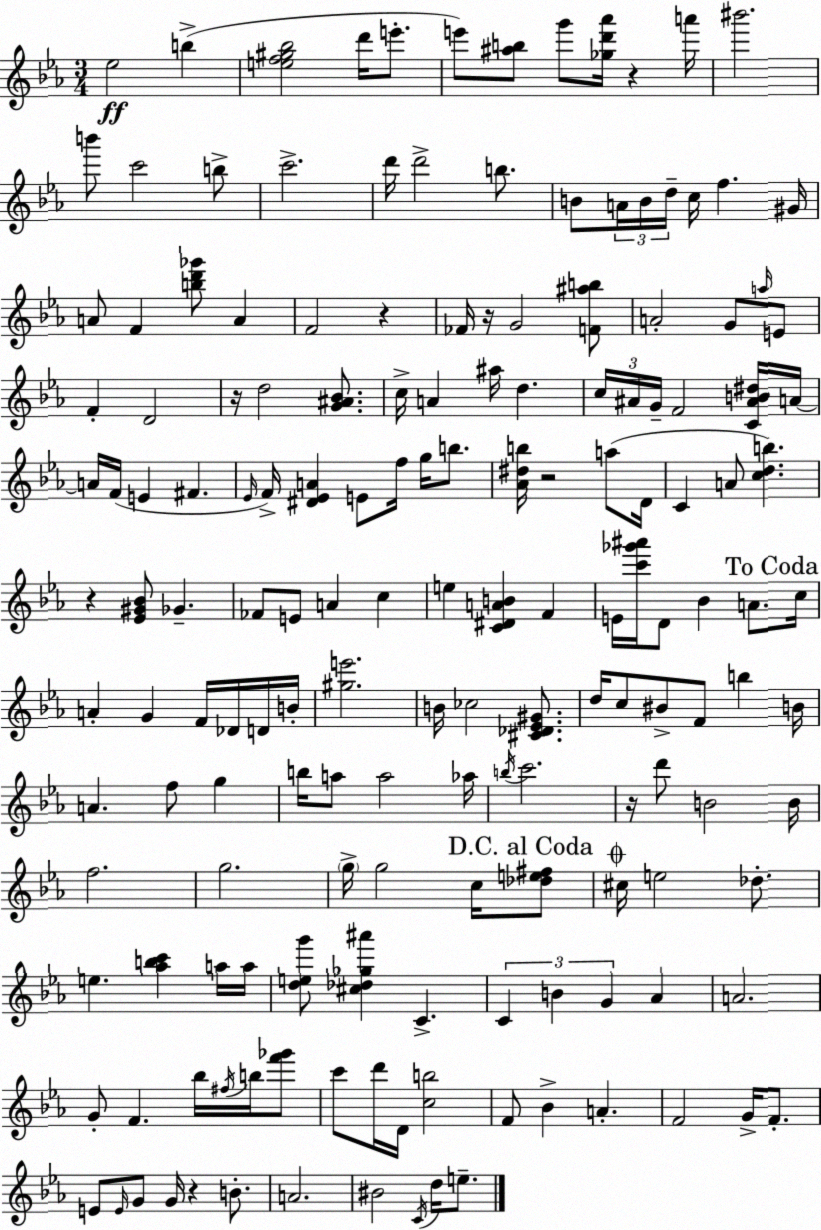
X:1
T:
M:3/4
L:1/8
K:Cm
!ff!e4 (!accent!=b2 | [=ef^gb]4 d'/2 .=e'3/2 | =e') [^a=b] g' [_gd'_a']/2 z2 =a'/2 | ^b'6 |
=b' c'4 !accent!=b | !accent!c'6 | d'/2 !accent!d'4 =b3/2 | =B (3=A/2 =B/2 !tenuto!d/2 c/2 f3 ^G/2 |
=A F2 [=bd'_g'] =A2 | F4 z2 | _F/2 z/2 G4 [=F^a=b] | .=A4 G {=a/2} =E |
.F2 D4 | z/2 d4 [G^AB]3/2 | !accent!c/2 =A2 ^a/2 d3 | (3c/2 ^A/2 !tenuto!G/2 F4 [C^A=B^d]/2 =A/2- |
=A/2 (F/2 =E2 ^F3 | {E/2} !accent!F/2) [^DE=A]2 =E f/2 g/2 =b3/2 | [A^d=b]/2 z4 (=a =D/2 | C2 =A [cd=b]3) |
z2 [E^GB] !tenuto!_G3 | _F =E =A2 c2 | =e2 [C^D=A=B]2 F2 | =E/2 [c'_g'^a']/2 D B2 =A3/2 c/2 "^To Coda"|
.=A2 G2 F/2 _D/2 =D/2 .=B/2 | [^g=e']6 | =B/2 _c4 [^C_DE^G]3/2 | d/2 c !accent!^B F =b2 =B/2 |
=A3 f g2 | =b/2 =a =a4 _a/2 | {/=b/2} c'6 | z/2 d' =B4 =B/2 |
f6 | g6 | !accent!g/2 g4 c/2 [_d=e^f] "^D.C. al Coda"| !coda!^c/2 =e4 ._d3/2 |
=e3 [a=bc']2 =a/2 =a/2 | [d=eg'] [^c_d_g^a']2 !accent!=C3 | (3C2 =B2 G2 A2 | =A6 |
.G F3 b/2 {/^f/2} =b/2 [=f'_g'] | c' d'/2 D/2 [c=b]4 | F !accent!B2 .=A3 | F4 !accent!G/2 .F3/2 |
=E {=E/2} G G/2 z2 .=B3/2 | =A6 | ^B4 {/C/2} d/2 !tenuto!=e3/2 |]